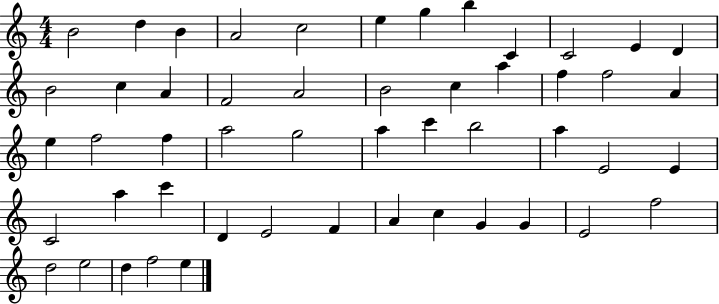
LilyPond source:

{
  \clef treble
  \numericTimeSignature
  \time 4/4
  \key c \major
  b'2 d''4 b'4 | a'2 c''2 | e''4 g''4 b''4 c'4 | c'2 e'4 d'4 | \break b'2 c''4 a'4 | f'2 a'2 | b'2 c''4 a''4 | f''4 f''2 a'4 | \break e''4 f''2 f''4 | a''2 g''2 | a''4 c'''4 b''2 | a''4 e'2 e'4 | \break c'2 a''4 c'''4 | d'4 e'2 f'4 | a'4 c''4 g'4 g'4 | e'2 f''2 | \break d''2 e''2 | d''4 f''2 e''4 | \bar "|."
}